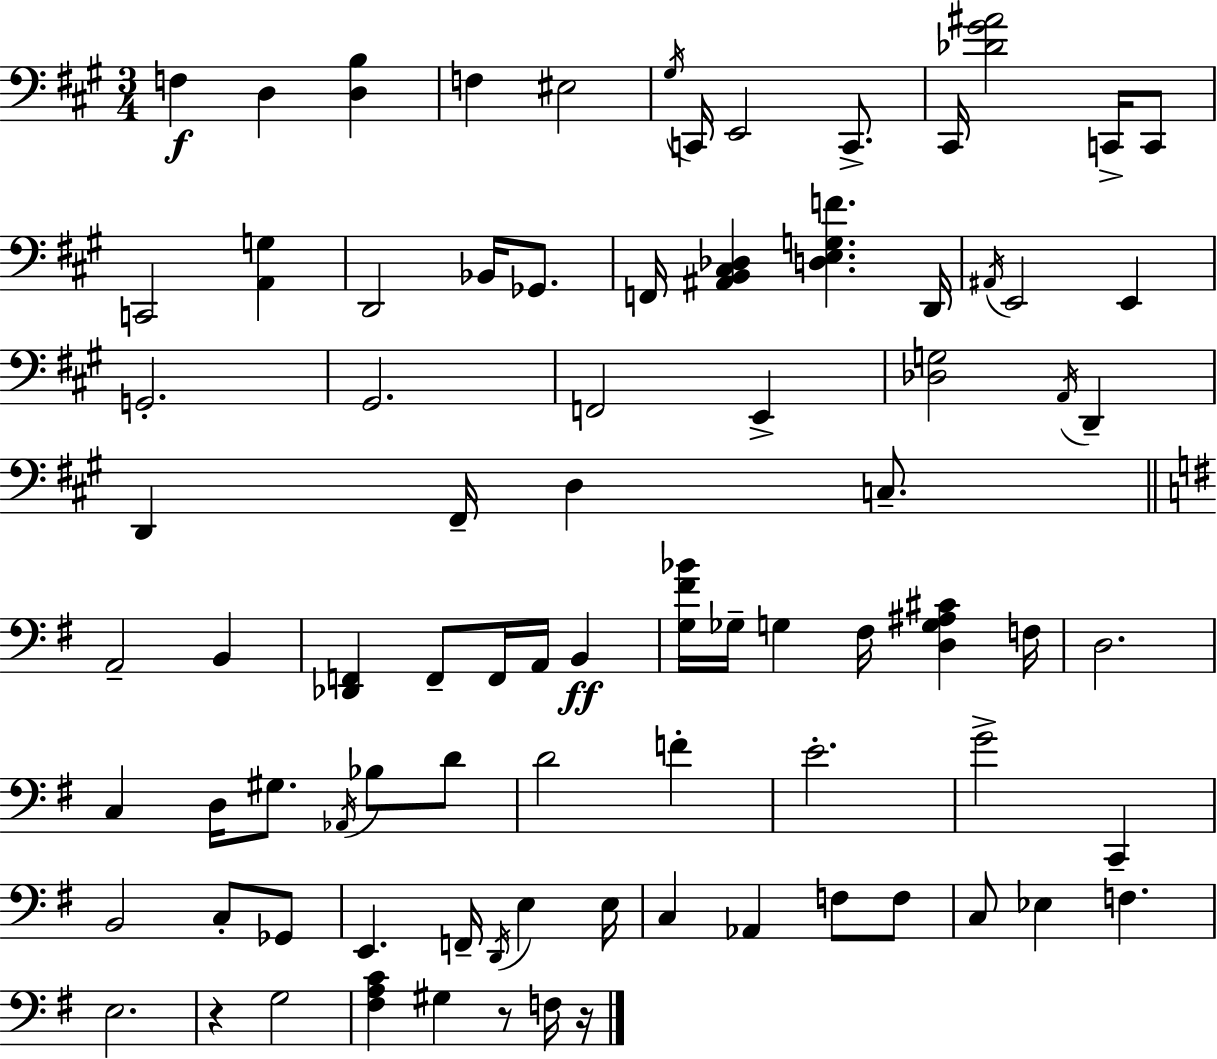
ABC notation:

X:1
T:
M:3/4
L:1/8
K:A clef=bass
!f!=F,2 D,2 [D,B,]2 | =F,2 ^E,4 | {/G,/2} =C,,/2 E,,4 !accent!=C,,3/2 | C,,/2 [_DG^A]4 !accent!=C,,/2 =C,, |
=C,,4 [A,,=G,]2 | D,,4 _B,,/2 _G,,3/2 | =F,,/2 [^A,,B,,C,_D,]2 [=D,E,=G,=F]3 =D,,/2 | {/^A,,/2} E,,4 E,,2 |
.=G,,6 | G,,6 | =F,,4 !accent!E,,2 | [_D,=G,]4 {/A,,/2} !tenuto!=D,,2 |
D,,2 !tenuto!F,,/2 D,2 !tenuto!=C,3/2 ||
K:Em clef=bass
!tenuto!A,,4 B,,2 | [_D,,=F,,]2 !tenuto!=F,, =F,,/2 A,,/2 !ff!B,,2 | [G,F_B]/2 !tenuto!_G,/2 =G,2 F,/2 [D,=G,^A,^C]2 =F,/2 | D,6 |
C,2 D,/2 ^G,3/2 {/_A,,/2} _B, D | D4 .=F2 | .E6 | !accent!G4 !tenuto!C,,2 |
B,,4 .C, _G,, | E,,3 !tenuto!=F,,/2 {/D,,/2} E,2 E,/2 | C,2 _A,,2 =F, =F, | C, _E,2 =F,3 |
E,6 | z2 G,4 | [F,A,C]2 ^G,2 z =F,/2 z/2 |]